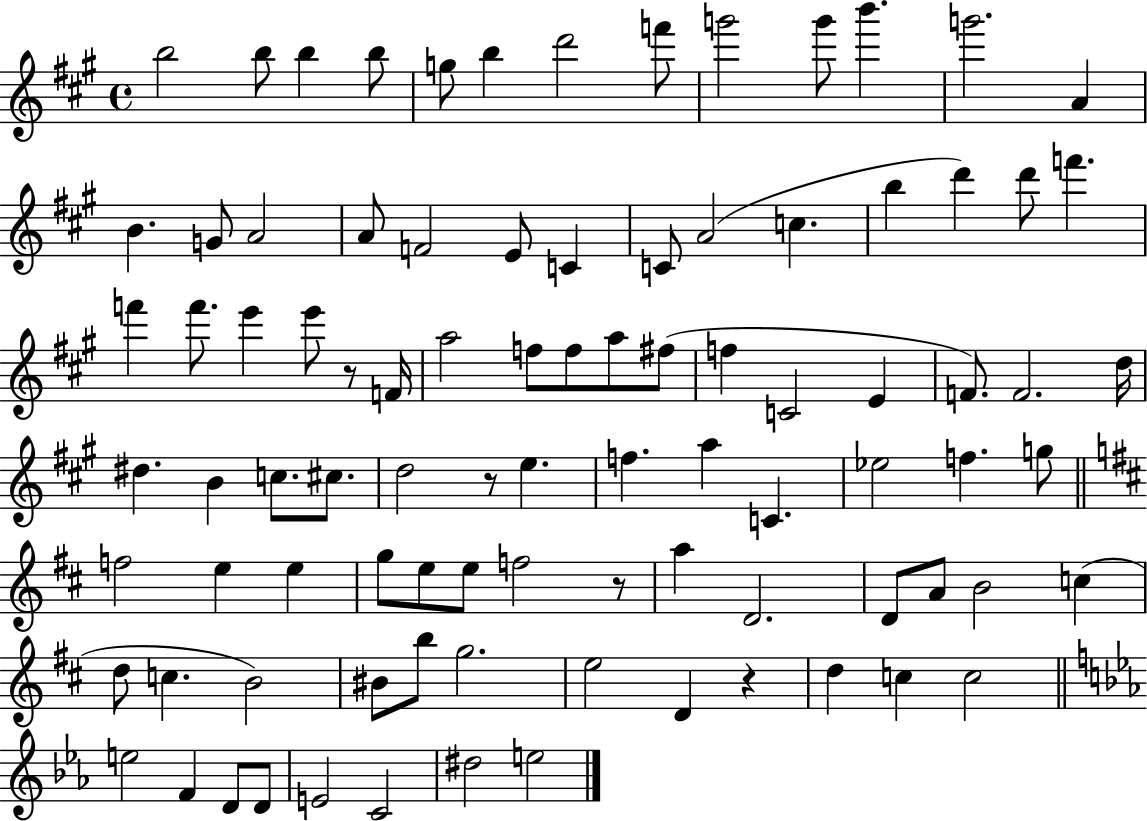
{
  \clef treble
  \time 4/4
  \defaultTimeSignature
  \key a \major
  b''2 b''8 b''4 b''8 | g''8 b''4 d'''2 f'''8 | g'''2 g'''8 b'''4. | g'''2. a'4 | \break b'4. g'8 a'2 | a'8 f'2 e'8 c'4 | c'8 a'2( c''4. | b''4 d'''4) d'''8 f'''4. | \break f'''4 f'''8. e'''4 e'''8 r8 f'16 | a''2 f''8 f''8 a''8 fis''8( | f''4 c'2 e'4 | f'8.) f'2. d''16 | \break dis''4. b'4 c''8. cis''8. | d''2 r8 e''4. | f''4. a''4 c'4. | ees''2 f''4. g''8 | \break \bar "||" \break \key b \minor f''2 e''4 e''4 | g''8 e''8 e''8 f''2 r8 | a''4 d'2. | d'8 a'8 b'2 c''4( | \break d''8 c''4. b'2) | bis'8 b''8 g''2. | e''2 d'4 r4 | d''4 c''4 c''2 | \break \bar "||" \break \key ees \major e''2 f'4 d'8 d'8 | e'2 c'2 | dis''2 e''2 | \bar "|."
}